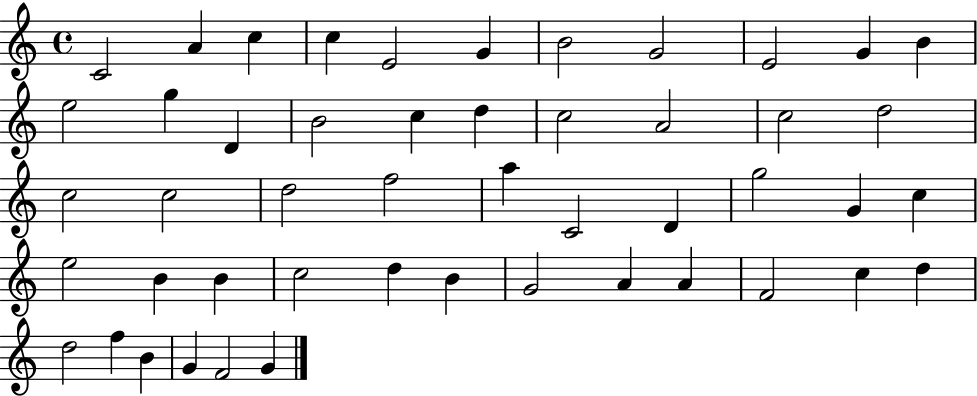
{
  \clef treble
  \time 4/4
  \defaultTimeSignature
  \key c \major
  c'2 a'4 c''4 | c''4 e'2 g'4 | b'2 g'2 | e'2 g'4 b'4 | \break e''2 g''4 d'4 | b'2 c''4 d''4 | c''2 a'2 | c''2 d''2 | \break c''2 c''2 | d''2 f''2 | a''4 c'2 d'4 | g''2 g'4 c''4 | \break e''2 b'4 b'4 | c''2 d''4 b'4 | g'2 a'4 a'4 | f'2 c''4 d''4 | \break d''2 f''4 b'4 | g'4 f'2 g'4 | \bar "|."
}